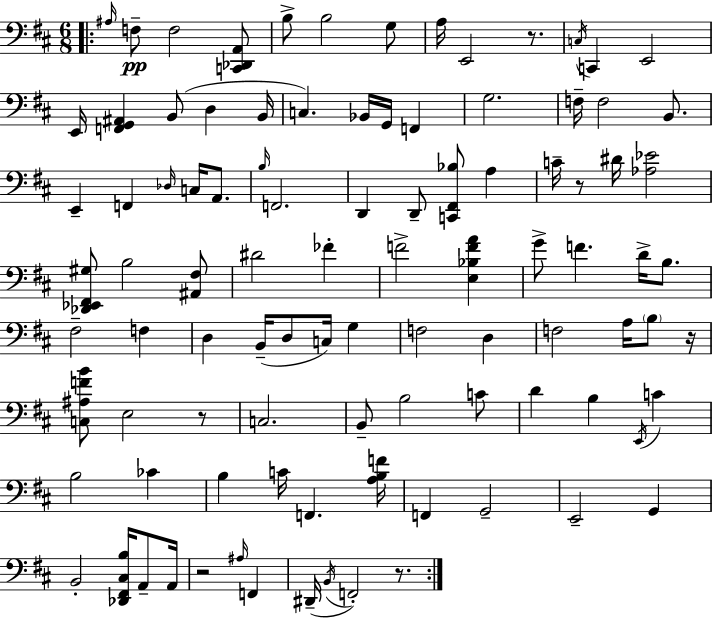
{
  \clef bass
  \numericTimeSignature
  \time 6/8
  \key d \major
  \repeat volta 2 { \bar ".|:" \grace { ais16 }\pp f8-- f2 <c, des, a,>8 | b8-> b2 g8 | a16 e,2 r8. | \acciaccatura { c16 } c,4 e,2 | \break e,16 <f, g, ais,>4 b,8( d4 b,16 | c4.) bes,16 g,16 f,4 | g2. | f16-- f2 b,8. | \break e,4-- f,4 \grace { des16 } c16 a,8. | \grace { b16 } f,2. | d,4 d,8-- <c, fis, bes>8 a4 | c'16-- r8 dis'16 <aes ees'>2 | \break <des, ees, fis, gis>8 b2 <ais, fis>8 | dis'2 fes'4-. | f'2-> <e bes f' a'>4 | g'8-> f'4. d'16-> b8. | \break fis2-- f4 | d4 b,16--( d8 c16) g4 | f2 d4 | f2 a16 \parenthesize b8 r16 | \break <c ais f' b'>8 e2 r8 | c2. | b,8-- b2 c'8 | d'4 b4 \acciaccatura { e,16 } c'4 | \break b2 ces'4 | b4 c'16 f,4. <a b f'>16 | f,4 g,2-- | e,2-- g,4 | \break b,2-. <des, fis, cis b>16 a,8-- a,16 | r2 \grace { ais16 } f,4 | dis,16--( \acciaccatura { b,16 } f,2-.) r8. | }
}